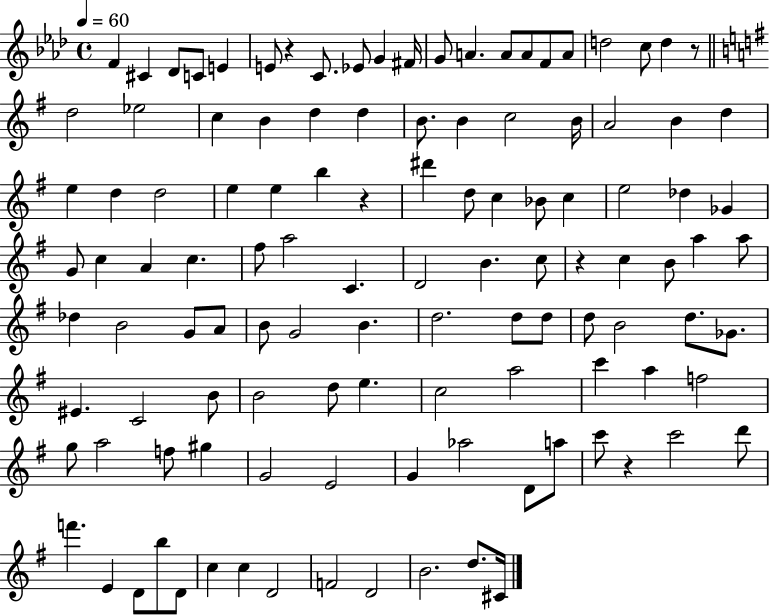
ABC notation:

X:1
T:
M:C
L:1/8
Q:1/4=60
K:Ab
F2 ^C2 D =C =E2 | =E z2 C3/2 _E G2 ^F/2 | G =A3 =A =A F =A | =d4 c =d2 z ||
K:G
d4 _e4 | c2 B2 d2 d2 | B3/2 B2 c4 B/2 | A4 B2 d2 |
e2 d2 d4 | e2 e2 b2 z2 | ^d'2 =d c2 _B c2 | e4 _d2 _G2 |
G c2 A2 c3 | f a4 C3 | D4 B3 c | z2 c2 B a2 a |
_d2 B4 G A | B G4 B3 | d6 d d | d B4 d3/2 _G3/2 |
^E3 C4 B | B4 d e3 | c4 a4 | c'2 a2 =f4 |
g a4 =f ^g2 | G4 E4 | G2 _a4 D =a | c' z2 c'4 d' |
=f'3 E2 D b D | c2 c2 D4 | =F4 D4 | B6 d3/2 ^C/2 |]